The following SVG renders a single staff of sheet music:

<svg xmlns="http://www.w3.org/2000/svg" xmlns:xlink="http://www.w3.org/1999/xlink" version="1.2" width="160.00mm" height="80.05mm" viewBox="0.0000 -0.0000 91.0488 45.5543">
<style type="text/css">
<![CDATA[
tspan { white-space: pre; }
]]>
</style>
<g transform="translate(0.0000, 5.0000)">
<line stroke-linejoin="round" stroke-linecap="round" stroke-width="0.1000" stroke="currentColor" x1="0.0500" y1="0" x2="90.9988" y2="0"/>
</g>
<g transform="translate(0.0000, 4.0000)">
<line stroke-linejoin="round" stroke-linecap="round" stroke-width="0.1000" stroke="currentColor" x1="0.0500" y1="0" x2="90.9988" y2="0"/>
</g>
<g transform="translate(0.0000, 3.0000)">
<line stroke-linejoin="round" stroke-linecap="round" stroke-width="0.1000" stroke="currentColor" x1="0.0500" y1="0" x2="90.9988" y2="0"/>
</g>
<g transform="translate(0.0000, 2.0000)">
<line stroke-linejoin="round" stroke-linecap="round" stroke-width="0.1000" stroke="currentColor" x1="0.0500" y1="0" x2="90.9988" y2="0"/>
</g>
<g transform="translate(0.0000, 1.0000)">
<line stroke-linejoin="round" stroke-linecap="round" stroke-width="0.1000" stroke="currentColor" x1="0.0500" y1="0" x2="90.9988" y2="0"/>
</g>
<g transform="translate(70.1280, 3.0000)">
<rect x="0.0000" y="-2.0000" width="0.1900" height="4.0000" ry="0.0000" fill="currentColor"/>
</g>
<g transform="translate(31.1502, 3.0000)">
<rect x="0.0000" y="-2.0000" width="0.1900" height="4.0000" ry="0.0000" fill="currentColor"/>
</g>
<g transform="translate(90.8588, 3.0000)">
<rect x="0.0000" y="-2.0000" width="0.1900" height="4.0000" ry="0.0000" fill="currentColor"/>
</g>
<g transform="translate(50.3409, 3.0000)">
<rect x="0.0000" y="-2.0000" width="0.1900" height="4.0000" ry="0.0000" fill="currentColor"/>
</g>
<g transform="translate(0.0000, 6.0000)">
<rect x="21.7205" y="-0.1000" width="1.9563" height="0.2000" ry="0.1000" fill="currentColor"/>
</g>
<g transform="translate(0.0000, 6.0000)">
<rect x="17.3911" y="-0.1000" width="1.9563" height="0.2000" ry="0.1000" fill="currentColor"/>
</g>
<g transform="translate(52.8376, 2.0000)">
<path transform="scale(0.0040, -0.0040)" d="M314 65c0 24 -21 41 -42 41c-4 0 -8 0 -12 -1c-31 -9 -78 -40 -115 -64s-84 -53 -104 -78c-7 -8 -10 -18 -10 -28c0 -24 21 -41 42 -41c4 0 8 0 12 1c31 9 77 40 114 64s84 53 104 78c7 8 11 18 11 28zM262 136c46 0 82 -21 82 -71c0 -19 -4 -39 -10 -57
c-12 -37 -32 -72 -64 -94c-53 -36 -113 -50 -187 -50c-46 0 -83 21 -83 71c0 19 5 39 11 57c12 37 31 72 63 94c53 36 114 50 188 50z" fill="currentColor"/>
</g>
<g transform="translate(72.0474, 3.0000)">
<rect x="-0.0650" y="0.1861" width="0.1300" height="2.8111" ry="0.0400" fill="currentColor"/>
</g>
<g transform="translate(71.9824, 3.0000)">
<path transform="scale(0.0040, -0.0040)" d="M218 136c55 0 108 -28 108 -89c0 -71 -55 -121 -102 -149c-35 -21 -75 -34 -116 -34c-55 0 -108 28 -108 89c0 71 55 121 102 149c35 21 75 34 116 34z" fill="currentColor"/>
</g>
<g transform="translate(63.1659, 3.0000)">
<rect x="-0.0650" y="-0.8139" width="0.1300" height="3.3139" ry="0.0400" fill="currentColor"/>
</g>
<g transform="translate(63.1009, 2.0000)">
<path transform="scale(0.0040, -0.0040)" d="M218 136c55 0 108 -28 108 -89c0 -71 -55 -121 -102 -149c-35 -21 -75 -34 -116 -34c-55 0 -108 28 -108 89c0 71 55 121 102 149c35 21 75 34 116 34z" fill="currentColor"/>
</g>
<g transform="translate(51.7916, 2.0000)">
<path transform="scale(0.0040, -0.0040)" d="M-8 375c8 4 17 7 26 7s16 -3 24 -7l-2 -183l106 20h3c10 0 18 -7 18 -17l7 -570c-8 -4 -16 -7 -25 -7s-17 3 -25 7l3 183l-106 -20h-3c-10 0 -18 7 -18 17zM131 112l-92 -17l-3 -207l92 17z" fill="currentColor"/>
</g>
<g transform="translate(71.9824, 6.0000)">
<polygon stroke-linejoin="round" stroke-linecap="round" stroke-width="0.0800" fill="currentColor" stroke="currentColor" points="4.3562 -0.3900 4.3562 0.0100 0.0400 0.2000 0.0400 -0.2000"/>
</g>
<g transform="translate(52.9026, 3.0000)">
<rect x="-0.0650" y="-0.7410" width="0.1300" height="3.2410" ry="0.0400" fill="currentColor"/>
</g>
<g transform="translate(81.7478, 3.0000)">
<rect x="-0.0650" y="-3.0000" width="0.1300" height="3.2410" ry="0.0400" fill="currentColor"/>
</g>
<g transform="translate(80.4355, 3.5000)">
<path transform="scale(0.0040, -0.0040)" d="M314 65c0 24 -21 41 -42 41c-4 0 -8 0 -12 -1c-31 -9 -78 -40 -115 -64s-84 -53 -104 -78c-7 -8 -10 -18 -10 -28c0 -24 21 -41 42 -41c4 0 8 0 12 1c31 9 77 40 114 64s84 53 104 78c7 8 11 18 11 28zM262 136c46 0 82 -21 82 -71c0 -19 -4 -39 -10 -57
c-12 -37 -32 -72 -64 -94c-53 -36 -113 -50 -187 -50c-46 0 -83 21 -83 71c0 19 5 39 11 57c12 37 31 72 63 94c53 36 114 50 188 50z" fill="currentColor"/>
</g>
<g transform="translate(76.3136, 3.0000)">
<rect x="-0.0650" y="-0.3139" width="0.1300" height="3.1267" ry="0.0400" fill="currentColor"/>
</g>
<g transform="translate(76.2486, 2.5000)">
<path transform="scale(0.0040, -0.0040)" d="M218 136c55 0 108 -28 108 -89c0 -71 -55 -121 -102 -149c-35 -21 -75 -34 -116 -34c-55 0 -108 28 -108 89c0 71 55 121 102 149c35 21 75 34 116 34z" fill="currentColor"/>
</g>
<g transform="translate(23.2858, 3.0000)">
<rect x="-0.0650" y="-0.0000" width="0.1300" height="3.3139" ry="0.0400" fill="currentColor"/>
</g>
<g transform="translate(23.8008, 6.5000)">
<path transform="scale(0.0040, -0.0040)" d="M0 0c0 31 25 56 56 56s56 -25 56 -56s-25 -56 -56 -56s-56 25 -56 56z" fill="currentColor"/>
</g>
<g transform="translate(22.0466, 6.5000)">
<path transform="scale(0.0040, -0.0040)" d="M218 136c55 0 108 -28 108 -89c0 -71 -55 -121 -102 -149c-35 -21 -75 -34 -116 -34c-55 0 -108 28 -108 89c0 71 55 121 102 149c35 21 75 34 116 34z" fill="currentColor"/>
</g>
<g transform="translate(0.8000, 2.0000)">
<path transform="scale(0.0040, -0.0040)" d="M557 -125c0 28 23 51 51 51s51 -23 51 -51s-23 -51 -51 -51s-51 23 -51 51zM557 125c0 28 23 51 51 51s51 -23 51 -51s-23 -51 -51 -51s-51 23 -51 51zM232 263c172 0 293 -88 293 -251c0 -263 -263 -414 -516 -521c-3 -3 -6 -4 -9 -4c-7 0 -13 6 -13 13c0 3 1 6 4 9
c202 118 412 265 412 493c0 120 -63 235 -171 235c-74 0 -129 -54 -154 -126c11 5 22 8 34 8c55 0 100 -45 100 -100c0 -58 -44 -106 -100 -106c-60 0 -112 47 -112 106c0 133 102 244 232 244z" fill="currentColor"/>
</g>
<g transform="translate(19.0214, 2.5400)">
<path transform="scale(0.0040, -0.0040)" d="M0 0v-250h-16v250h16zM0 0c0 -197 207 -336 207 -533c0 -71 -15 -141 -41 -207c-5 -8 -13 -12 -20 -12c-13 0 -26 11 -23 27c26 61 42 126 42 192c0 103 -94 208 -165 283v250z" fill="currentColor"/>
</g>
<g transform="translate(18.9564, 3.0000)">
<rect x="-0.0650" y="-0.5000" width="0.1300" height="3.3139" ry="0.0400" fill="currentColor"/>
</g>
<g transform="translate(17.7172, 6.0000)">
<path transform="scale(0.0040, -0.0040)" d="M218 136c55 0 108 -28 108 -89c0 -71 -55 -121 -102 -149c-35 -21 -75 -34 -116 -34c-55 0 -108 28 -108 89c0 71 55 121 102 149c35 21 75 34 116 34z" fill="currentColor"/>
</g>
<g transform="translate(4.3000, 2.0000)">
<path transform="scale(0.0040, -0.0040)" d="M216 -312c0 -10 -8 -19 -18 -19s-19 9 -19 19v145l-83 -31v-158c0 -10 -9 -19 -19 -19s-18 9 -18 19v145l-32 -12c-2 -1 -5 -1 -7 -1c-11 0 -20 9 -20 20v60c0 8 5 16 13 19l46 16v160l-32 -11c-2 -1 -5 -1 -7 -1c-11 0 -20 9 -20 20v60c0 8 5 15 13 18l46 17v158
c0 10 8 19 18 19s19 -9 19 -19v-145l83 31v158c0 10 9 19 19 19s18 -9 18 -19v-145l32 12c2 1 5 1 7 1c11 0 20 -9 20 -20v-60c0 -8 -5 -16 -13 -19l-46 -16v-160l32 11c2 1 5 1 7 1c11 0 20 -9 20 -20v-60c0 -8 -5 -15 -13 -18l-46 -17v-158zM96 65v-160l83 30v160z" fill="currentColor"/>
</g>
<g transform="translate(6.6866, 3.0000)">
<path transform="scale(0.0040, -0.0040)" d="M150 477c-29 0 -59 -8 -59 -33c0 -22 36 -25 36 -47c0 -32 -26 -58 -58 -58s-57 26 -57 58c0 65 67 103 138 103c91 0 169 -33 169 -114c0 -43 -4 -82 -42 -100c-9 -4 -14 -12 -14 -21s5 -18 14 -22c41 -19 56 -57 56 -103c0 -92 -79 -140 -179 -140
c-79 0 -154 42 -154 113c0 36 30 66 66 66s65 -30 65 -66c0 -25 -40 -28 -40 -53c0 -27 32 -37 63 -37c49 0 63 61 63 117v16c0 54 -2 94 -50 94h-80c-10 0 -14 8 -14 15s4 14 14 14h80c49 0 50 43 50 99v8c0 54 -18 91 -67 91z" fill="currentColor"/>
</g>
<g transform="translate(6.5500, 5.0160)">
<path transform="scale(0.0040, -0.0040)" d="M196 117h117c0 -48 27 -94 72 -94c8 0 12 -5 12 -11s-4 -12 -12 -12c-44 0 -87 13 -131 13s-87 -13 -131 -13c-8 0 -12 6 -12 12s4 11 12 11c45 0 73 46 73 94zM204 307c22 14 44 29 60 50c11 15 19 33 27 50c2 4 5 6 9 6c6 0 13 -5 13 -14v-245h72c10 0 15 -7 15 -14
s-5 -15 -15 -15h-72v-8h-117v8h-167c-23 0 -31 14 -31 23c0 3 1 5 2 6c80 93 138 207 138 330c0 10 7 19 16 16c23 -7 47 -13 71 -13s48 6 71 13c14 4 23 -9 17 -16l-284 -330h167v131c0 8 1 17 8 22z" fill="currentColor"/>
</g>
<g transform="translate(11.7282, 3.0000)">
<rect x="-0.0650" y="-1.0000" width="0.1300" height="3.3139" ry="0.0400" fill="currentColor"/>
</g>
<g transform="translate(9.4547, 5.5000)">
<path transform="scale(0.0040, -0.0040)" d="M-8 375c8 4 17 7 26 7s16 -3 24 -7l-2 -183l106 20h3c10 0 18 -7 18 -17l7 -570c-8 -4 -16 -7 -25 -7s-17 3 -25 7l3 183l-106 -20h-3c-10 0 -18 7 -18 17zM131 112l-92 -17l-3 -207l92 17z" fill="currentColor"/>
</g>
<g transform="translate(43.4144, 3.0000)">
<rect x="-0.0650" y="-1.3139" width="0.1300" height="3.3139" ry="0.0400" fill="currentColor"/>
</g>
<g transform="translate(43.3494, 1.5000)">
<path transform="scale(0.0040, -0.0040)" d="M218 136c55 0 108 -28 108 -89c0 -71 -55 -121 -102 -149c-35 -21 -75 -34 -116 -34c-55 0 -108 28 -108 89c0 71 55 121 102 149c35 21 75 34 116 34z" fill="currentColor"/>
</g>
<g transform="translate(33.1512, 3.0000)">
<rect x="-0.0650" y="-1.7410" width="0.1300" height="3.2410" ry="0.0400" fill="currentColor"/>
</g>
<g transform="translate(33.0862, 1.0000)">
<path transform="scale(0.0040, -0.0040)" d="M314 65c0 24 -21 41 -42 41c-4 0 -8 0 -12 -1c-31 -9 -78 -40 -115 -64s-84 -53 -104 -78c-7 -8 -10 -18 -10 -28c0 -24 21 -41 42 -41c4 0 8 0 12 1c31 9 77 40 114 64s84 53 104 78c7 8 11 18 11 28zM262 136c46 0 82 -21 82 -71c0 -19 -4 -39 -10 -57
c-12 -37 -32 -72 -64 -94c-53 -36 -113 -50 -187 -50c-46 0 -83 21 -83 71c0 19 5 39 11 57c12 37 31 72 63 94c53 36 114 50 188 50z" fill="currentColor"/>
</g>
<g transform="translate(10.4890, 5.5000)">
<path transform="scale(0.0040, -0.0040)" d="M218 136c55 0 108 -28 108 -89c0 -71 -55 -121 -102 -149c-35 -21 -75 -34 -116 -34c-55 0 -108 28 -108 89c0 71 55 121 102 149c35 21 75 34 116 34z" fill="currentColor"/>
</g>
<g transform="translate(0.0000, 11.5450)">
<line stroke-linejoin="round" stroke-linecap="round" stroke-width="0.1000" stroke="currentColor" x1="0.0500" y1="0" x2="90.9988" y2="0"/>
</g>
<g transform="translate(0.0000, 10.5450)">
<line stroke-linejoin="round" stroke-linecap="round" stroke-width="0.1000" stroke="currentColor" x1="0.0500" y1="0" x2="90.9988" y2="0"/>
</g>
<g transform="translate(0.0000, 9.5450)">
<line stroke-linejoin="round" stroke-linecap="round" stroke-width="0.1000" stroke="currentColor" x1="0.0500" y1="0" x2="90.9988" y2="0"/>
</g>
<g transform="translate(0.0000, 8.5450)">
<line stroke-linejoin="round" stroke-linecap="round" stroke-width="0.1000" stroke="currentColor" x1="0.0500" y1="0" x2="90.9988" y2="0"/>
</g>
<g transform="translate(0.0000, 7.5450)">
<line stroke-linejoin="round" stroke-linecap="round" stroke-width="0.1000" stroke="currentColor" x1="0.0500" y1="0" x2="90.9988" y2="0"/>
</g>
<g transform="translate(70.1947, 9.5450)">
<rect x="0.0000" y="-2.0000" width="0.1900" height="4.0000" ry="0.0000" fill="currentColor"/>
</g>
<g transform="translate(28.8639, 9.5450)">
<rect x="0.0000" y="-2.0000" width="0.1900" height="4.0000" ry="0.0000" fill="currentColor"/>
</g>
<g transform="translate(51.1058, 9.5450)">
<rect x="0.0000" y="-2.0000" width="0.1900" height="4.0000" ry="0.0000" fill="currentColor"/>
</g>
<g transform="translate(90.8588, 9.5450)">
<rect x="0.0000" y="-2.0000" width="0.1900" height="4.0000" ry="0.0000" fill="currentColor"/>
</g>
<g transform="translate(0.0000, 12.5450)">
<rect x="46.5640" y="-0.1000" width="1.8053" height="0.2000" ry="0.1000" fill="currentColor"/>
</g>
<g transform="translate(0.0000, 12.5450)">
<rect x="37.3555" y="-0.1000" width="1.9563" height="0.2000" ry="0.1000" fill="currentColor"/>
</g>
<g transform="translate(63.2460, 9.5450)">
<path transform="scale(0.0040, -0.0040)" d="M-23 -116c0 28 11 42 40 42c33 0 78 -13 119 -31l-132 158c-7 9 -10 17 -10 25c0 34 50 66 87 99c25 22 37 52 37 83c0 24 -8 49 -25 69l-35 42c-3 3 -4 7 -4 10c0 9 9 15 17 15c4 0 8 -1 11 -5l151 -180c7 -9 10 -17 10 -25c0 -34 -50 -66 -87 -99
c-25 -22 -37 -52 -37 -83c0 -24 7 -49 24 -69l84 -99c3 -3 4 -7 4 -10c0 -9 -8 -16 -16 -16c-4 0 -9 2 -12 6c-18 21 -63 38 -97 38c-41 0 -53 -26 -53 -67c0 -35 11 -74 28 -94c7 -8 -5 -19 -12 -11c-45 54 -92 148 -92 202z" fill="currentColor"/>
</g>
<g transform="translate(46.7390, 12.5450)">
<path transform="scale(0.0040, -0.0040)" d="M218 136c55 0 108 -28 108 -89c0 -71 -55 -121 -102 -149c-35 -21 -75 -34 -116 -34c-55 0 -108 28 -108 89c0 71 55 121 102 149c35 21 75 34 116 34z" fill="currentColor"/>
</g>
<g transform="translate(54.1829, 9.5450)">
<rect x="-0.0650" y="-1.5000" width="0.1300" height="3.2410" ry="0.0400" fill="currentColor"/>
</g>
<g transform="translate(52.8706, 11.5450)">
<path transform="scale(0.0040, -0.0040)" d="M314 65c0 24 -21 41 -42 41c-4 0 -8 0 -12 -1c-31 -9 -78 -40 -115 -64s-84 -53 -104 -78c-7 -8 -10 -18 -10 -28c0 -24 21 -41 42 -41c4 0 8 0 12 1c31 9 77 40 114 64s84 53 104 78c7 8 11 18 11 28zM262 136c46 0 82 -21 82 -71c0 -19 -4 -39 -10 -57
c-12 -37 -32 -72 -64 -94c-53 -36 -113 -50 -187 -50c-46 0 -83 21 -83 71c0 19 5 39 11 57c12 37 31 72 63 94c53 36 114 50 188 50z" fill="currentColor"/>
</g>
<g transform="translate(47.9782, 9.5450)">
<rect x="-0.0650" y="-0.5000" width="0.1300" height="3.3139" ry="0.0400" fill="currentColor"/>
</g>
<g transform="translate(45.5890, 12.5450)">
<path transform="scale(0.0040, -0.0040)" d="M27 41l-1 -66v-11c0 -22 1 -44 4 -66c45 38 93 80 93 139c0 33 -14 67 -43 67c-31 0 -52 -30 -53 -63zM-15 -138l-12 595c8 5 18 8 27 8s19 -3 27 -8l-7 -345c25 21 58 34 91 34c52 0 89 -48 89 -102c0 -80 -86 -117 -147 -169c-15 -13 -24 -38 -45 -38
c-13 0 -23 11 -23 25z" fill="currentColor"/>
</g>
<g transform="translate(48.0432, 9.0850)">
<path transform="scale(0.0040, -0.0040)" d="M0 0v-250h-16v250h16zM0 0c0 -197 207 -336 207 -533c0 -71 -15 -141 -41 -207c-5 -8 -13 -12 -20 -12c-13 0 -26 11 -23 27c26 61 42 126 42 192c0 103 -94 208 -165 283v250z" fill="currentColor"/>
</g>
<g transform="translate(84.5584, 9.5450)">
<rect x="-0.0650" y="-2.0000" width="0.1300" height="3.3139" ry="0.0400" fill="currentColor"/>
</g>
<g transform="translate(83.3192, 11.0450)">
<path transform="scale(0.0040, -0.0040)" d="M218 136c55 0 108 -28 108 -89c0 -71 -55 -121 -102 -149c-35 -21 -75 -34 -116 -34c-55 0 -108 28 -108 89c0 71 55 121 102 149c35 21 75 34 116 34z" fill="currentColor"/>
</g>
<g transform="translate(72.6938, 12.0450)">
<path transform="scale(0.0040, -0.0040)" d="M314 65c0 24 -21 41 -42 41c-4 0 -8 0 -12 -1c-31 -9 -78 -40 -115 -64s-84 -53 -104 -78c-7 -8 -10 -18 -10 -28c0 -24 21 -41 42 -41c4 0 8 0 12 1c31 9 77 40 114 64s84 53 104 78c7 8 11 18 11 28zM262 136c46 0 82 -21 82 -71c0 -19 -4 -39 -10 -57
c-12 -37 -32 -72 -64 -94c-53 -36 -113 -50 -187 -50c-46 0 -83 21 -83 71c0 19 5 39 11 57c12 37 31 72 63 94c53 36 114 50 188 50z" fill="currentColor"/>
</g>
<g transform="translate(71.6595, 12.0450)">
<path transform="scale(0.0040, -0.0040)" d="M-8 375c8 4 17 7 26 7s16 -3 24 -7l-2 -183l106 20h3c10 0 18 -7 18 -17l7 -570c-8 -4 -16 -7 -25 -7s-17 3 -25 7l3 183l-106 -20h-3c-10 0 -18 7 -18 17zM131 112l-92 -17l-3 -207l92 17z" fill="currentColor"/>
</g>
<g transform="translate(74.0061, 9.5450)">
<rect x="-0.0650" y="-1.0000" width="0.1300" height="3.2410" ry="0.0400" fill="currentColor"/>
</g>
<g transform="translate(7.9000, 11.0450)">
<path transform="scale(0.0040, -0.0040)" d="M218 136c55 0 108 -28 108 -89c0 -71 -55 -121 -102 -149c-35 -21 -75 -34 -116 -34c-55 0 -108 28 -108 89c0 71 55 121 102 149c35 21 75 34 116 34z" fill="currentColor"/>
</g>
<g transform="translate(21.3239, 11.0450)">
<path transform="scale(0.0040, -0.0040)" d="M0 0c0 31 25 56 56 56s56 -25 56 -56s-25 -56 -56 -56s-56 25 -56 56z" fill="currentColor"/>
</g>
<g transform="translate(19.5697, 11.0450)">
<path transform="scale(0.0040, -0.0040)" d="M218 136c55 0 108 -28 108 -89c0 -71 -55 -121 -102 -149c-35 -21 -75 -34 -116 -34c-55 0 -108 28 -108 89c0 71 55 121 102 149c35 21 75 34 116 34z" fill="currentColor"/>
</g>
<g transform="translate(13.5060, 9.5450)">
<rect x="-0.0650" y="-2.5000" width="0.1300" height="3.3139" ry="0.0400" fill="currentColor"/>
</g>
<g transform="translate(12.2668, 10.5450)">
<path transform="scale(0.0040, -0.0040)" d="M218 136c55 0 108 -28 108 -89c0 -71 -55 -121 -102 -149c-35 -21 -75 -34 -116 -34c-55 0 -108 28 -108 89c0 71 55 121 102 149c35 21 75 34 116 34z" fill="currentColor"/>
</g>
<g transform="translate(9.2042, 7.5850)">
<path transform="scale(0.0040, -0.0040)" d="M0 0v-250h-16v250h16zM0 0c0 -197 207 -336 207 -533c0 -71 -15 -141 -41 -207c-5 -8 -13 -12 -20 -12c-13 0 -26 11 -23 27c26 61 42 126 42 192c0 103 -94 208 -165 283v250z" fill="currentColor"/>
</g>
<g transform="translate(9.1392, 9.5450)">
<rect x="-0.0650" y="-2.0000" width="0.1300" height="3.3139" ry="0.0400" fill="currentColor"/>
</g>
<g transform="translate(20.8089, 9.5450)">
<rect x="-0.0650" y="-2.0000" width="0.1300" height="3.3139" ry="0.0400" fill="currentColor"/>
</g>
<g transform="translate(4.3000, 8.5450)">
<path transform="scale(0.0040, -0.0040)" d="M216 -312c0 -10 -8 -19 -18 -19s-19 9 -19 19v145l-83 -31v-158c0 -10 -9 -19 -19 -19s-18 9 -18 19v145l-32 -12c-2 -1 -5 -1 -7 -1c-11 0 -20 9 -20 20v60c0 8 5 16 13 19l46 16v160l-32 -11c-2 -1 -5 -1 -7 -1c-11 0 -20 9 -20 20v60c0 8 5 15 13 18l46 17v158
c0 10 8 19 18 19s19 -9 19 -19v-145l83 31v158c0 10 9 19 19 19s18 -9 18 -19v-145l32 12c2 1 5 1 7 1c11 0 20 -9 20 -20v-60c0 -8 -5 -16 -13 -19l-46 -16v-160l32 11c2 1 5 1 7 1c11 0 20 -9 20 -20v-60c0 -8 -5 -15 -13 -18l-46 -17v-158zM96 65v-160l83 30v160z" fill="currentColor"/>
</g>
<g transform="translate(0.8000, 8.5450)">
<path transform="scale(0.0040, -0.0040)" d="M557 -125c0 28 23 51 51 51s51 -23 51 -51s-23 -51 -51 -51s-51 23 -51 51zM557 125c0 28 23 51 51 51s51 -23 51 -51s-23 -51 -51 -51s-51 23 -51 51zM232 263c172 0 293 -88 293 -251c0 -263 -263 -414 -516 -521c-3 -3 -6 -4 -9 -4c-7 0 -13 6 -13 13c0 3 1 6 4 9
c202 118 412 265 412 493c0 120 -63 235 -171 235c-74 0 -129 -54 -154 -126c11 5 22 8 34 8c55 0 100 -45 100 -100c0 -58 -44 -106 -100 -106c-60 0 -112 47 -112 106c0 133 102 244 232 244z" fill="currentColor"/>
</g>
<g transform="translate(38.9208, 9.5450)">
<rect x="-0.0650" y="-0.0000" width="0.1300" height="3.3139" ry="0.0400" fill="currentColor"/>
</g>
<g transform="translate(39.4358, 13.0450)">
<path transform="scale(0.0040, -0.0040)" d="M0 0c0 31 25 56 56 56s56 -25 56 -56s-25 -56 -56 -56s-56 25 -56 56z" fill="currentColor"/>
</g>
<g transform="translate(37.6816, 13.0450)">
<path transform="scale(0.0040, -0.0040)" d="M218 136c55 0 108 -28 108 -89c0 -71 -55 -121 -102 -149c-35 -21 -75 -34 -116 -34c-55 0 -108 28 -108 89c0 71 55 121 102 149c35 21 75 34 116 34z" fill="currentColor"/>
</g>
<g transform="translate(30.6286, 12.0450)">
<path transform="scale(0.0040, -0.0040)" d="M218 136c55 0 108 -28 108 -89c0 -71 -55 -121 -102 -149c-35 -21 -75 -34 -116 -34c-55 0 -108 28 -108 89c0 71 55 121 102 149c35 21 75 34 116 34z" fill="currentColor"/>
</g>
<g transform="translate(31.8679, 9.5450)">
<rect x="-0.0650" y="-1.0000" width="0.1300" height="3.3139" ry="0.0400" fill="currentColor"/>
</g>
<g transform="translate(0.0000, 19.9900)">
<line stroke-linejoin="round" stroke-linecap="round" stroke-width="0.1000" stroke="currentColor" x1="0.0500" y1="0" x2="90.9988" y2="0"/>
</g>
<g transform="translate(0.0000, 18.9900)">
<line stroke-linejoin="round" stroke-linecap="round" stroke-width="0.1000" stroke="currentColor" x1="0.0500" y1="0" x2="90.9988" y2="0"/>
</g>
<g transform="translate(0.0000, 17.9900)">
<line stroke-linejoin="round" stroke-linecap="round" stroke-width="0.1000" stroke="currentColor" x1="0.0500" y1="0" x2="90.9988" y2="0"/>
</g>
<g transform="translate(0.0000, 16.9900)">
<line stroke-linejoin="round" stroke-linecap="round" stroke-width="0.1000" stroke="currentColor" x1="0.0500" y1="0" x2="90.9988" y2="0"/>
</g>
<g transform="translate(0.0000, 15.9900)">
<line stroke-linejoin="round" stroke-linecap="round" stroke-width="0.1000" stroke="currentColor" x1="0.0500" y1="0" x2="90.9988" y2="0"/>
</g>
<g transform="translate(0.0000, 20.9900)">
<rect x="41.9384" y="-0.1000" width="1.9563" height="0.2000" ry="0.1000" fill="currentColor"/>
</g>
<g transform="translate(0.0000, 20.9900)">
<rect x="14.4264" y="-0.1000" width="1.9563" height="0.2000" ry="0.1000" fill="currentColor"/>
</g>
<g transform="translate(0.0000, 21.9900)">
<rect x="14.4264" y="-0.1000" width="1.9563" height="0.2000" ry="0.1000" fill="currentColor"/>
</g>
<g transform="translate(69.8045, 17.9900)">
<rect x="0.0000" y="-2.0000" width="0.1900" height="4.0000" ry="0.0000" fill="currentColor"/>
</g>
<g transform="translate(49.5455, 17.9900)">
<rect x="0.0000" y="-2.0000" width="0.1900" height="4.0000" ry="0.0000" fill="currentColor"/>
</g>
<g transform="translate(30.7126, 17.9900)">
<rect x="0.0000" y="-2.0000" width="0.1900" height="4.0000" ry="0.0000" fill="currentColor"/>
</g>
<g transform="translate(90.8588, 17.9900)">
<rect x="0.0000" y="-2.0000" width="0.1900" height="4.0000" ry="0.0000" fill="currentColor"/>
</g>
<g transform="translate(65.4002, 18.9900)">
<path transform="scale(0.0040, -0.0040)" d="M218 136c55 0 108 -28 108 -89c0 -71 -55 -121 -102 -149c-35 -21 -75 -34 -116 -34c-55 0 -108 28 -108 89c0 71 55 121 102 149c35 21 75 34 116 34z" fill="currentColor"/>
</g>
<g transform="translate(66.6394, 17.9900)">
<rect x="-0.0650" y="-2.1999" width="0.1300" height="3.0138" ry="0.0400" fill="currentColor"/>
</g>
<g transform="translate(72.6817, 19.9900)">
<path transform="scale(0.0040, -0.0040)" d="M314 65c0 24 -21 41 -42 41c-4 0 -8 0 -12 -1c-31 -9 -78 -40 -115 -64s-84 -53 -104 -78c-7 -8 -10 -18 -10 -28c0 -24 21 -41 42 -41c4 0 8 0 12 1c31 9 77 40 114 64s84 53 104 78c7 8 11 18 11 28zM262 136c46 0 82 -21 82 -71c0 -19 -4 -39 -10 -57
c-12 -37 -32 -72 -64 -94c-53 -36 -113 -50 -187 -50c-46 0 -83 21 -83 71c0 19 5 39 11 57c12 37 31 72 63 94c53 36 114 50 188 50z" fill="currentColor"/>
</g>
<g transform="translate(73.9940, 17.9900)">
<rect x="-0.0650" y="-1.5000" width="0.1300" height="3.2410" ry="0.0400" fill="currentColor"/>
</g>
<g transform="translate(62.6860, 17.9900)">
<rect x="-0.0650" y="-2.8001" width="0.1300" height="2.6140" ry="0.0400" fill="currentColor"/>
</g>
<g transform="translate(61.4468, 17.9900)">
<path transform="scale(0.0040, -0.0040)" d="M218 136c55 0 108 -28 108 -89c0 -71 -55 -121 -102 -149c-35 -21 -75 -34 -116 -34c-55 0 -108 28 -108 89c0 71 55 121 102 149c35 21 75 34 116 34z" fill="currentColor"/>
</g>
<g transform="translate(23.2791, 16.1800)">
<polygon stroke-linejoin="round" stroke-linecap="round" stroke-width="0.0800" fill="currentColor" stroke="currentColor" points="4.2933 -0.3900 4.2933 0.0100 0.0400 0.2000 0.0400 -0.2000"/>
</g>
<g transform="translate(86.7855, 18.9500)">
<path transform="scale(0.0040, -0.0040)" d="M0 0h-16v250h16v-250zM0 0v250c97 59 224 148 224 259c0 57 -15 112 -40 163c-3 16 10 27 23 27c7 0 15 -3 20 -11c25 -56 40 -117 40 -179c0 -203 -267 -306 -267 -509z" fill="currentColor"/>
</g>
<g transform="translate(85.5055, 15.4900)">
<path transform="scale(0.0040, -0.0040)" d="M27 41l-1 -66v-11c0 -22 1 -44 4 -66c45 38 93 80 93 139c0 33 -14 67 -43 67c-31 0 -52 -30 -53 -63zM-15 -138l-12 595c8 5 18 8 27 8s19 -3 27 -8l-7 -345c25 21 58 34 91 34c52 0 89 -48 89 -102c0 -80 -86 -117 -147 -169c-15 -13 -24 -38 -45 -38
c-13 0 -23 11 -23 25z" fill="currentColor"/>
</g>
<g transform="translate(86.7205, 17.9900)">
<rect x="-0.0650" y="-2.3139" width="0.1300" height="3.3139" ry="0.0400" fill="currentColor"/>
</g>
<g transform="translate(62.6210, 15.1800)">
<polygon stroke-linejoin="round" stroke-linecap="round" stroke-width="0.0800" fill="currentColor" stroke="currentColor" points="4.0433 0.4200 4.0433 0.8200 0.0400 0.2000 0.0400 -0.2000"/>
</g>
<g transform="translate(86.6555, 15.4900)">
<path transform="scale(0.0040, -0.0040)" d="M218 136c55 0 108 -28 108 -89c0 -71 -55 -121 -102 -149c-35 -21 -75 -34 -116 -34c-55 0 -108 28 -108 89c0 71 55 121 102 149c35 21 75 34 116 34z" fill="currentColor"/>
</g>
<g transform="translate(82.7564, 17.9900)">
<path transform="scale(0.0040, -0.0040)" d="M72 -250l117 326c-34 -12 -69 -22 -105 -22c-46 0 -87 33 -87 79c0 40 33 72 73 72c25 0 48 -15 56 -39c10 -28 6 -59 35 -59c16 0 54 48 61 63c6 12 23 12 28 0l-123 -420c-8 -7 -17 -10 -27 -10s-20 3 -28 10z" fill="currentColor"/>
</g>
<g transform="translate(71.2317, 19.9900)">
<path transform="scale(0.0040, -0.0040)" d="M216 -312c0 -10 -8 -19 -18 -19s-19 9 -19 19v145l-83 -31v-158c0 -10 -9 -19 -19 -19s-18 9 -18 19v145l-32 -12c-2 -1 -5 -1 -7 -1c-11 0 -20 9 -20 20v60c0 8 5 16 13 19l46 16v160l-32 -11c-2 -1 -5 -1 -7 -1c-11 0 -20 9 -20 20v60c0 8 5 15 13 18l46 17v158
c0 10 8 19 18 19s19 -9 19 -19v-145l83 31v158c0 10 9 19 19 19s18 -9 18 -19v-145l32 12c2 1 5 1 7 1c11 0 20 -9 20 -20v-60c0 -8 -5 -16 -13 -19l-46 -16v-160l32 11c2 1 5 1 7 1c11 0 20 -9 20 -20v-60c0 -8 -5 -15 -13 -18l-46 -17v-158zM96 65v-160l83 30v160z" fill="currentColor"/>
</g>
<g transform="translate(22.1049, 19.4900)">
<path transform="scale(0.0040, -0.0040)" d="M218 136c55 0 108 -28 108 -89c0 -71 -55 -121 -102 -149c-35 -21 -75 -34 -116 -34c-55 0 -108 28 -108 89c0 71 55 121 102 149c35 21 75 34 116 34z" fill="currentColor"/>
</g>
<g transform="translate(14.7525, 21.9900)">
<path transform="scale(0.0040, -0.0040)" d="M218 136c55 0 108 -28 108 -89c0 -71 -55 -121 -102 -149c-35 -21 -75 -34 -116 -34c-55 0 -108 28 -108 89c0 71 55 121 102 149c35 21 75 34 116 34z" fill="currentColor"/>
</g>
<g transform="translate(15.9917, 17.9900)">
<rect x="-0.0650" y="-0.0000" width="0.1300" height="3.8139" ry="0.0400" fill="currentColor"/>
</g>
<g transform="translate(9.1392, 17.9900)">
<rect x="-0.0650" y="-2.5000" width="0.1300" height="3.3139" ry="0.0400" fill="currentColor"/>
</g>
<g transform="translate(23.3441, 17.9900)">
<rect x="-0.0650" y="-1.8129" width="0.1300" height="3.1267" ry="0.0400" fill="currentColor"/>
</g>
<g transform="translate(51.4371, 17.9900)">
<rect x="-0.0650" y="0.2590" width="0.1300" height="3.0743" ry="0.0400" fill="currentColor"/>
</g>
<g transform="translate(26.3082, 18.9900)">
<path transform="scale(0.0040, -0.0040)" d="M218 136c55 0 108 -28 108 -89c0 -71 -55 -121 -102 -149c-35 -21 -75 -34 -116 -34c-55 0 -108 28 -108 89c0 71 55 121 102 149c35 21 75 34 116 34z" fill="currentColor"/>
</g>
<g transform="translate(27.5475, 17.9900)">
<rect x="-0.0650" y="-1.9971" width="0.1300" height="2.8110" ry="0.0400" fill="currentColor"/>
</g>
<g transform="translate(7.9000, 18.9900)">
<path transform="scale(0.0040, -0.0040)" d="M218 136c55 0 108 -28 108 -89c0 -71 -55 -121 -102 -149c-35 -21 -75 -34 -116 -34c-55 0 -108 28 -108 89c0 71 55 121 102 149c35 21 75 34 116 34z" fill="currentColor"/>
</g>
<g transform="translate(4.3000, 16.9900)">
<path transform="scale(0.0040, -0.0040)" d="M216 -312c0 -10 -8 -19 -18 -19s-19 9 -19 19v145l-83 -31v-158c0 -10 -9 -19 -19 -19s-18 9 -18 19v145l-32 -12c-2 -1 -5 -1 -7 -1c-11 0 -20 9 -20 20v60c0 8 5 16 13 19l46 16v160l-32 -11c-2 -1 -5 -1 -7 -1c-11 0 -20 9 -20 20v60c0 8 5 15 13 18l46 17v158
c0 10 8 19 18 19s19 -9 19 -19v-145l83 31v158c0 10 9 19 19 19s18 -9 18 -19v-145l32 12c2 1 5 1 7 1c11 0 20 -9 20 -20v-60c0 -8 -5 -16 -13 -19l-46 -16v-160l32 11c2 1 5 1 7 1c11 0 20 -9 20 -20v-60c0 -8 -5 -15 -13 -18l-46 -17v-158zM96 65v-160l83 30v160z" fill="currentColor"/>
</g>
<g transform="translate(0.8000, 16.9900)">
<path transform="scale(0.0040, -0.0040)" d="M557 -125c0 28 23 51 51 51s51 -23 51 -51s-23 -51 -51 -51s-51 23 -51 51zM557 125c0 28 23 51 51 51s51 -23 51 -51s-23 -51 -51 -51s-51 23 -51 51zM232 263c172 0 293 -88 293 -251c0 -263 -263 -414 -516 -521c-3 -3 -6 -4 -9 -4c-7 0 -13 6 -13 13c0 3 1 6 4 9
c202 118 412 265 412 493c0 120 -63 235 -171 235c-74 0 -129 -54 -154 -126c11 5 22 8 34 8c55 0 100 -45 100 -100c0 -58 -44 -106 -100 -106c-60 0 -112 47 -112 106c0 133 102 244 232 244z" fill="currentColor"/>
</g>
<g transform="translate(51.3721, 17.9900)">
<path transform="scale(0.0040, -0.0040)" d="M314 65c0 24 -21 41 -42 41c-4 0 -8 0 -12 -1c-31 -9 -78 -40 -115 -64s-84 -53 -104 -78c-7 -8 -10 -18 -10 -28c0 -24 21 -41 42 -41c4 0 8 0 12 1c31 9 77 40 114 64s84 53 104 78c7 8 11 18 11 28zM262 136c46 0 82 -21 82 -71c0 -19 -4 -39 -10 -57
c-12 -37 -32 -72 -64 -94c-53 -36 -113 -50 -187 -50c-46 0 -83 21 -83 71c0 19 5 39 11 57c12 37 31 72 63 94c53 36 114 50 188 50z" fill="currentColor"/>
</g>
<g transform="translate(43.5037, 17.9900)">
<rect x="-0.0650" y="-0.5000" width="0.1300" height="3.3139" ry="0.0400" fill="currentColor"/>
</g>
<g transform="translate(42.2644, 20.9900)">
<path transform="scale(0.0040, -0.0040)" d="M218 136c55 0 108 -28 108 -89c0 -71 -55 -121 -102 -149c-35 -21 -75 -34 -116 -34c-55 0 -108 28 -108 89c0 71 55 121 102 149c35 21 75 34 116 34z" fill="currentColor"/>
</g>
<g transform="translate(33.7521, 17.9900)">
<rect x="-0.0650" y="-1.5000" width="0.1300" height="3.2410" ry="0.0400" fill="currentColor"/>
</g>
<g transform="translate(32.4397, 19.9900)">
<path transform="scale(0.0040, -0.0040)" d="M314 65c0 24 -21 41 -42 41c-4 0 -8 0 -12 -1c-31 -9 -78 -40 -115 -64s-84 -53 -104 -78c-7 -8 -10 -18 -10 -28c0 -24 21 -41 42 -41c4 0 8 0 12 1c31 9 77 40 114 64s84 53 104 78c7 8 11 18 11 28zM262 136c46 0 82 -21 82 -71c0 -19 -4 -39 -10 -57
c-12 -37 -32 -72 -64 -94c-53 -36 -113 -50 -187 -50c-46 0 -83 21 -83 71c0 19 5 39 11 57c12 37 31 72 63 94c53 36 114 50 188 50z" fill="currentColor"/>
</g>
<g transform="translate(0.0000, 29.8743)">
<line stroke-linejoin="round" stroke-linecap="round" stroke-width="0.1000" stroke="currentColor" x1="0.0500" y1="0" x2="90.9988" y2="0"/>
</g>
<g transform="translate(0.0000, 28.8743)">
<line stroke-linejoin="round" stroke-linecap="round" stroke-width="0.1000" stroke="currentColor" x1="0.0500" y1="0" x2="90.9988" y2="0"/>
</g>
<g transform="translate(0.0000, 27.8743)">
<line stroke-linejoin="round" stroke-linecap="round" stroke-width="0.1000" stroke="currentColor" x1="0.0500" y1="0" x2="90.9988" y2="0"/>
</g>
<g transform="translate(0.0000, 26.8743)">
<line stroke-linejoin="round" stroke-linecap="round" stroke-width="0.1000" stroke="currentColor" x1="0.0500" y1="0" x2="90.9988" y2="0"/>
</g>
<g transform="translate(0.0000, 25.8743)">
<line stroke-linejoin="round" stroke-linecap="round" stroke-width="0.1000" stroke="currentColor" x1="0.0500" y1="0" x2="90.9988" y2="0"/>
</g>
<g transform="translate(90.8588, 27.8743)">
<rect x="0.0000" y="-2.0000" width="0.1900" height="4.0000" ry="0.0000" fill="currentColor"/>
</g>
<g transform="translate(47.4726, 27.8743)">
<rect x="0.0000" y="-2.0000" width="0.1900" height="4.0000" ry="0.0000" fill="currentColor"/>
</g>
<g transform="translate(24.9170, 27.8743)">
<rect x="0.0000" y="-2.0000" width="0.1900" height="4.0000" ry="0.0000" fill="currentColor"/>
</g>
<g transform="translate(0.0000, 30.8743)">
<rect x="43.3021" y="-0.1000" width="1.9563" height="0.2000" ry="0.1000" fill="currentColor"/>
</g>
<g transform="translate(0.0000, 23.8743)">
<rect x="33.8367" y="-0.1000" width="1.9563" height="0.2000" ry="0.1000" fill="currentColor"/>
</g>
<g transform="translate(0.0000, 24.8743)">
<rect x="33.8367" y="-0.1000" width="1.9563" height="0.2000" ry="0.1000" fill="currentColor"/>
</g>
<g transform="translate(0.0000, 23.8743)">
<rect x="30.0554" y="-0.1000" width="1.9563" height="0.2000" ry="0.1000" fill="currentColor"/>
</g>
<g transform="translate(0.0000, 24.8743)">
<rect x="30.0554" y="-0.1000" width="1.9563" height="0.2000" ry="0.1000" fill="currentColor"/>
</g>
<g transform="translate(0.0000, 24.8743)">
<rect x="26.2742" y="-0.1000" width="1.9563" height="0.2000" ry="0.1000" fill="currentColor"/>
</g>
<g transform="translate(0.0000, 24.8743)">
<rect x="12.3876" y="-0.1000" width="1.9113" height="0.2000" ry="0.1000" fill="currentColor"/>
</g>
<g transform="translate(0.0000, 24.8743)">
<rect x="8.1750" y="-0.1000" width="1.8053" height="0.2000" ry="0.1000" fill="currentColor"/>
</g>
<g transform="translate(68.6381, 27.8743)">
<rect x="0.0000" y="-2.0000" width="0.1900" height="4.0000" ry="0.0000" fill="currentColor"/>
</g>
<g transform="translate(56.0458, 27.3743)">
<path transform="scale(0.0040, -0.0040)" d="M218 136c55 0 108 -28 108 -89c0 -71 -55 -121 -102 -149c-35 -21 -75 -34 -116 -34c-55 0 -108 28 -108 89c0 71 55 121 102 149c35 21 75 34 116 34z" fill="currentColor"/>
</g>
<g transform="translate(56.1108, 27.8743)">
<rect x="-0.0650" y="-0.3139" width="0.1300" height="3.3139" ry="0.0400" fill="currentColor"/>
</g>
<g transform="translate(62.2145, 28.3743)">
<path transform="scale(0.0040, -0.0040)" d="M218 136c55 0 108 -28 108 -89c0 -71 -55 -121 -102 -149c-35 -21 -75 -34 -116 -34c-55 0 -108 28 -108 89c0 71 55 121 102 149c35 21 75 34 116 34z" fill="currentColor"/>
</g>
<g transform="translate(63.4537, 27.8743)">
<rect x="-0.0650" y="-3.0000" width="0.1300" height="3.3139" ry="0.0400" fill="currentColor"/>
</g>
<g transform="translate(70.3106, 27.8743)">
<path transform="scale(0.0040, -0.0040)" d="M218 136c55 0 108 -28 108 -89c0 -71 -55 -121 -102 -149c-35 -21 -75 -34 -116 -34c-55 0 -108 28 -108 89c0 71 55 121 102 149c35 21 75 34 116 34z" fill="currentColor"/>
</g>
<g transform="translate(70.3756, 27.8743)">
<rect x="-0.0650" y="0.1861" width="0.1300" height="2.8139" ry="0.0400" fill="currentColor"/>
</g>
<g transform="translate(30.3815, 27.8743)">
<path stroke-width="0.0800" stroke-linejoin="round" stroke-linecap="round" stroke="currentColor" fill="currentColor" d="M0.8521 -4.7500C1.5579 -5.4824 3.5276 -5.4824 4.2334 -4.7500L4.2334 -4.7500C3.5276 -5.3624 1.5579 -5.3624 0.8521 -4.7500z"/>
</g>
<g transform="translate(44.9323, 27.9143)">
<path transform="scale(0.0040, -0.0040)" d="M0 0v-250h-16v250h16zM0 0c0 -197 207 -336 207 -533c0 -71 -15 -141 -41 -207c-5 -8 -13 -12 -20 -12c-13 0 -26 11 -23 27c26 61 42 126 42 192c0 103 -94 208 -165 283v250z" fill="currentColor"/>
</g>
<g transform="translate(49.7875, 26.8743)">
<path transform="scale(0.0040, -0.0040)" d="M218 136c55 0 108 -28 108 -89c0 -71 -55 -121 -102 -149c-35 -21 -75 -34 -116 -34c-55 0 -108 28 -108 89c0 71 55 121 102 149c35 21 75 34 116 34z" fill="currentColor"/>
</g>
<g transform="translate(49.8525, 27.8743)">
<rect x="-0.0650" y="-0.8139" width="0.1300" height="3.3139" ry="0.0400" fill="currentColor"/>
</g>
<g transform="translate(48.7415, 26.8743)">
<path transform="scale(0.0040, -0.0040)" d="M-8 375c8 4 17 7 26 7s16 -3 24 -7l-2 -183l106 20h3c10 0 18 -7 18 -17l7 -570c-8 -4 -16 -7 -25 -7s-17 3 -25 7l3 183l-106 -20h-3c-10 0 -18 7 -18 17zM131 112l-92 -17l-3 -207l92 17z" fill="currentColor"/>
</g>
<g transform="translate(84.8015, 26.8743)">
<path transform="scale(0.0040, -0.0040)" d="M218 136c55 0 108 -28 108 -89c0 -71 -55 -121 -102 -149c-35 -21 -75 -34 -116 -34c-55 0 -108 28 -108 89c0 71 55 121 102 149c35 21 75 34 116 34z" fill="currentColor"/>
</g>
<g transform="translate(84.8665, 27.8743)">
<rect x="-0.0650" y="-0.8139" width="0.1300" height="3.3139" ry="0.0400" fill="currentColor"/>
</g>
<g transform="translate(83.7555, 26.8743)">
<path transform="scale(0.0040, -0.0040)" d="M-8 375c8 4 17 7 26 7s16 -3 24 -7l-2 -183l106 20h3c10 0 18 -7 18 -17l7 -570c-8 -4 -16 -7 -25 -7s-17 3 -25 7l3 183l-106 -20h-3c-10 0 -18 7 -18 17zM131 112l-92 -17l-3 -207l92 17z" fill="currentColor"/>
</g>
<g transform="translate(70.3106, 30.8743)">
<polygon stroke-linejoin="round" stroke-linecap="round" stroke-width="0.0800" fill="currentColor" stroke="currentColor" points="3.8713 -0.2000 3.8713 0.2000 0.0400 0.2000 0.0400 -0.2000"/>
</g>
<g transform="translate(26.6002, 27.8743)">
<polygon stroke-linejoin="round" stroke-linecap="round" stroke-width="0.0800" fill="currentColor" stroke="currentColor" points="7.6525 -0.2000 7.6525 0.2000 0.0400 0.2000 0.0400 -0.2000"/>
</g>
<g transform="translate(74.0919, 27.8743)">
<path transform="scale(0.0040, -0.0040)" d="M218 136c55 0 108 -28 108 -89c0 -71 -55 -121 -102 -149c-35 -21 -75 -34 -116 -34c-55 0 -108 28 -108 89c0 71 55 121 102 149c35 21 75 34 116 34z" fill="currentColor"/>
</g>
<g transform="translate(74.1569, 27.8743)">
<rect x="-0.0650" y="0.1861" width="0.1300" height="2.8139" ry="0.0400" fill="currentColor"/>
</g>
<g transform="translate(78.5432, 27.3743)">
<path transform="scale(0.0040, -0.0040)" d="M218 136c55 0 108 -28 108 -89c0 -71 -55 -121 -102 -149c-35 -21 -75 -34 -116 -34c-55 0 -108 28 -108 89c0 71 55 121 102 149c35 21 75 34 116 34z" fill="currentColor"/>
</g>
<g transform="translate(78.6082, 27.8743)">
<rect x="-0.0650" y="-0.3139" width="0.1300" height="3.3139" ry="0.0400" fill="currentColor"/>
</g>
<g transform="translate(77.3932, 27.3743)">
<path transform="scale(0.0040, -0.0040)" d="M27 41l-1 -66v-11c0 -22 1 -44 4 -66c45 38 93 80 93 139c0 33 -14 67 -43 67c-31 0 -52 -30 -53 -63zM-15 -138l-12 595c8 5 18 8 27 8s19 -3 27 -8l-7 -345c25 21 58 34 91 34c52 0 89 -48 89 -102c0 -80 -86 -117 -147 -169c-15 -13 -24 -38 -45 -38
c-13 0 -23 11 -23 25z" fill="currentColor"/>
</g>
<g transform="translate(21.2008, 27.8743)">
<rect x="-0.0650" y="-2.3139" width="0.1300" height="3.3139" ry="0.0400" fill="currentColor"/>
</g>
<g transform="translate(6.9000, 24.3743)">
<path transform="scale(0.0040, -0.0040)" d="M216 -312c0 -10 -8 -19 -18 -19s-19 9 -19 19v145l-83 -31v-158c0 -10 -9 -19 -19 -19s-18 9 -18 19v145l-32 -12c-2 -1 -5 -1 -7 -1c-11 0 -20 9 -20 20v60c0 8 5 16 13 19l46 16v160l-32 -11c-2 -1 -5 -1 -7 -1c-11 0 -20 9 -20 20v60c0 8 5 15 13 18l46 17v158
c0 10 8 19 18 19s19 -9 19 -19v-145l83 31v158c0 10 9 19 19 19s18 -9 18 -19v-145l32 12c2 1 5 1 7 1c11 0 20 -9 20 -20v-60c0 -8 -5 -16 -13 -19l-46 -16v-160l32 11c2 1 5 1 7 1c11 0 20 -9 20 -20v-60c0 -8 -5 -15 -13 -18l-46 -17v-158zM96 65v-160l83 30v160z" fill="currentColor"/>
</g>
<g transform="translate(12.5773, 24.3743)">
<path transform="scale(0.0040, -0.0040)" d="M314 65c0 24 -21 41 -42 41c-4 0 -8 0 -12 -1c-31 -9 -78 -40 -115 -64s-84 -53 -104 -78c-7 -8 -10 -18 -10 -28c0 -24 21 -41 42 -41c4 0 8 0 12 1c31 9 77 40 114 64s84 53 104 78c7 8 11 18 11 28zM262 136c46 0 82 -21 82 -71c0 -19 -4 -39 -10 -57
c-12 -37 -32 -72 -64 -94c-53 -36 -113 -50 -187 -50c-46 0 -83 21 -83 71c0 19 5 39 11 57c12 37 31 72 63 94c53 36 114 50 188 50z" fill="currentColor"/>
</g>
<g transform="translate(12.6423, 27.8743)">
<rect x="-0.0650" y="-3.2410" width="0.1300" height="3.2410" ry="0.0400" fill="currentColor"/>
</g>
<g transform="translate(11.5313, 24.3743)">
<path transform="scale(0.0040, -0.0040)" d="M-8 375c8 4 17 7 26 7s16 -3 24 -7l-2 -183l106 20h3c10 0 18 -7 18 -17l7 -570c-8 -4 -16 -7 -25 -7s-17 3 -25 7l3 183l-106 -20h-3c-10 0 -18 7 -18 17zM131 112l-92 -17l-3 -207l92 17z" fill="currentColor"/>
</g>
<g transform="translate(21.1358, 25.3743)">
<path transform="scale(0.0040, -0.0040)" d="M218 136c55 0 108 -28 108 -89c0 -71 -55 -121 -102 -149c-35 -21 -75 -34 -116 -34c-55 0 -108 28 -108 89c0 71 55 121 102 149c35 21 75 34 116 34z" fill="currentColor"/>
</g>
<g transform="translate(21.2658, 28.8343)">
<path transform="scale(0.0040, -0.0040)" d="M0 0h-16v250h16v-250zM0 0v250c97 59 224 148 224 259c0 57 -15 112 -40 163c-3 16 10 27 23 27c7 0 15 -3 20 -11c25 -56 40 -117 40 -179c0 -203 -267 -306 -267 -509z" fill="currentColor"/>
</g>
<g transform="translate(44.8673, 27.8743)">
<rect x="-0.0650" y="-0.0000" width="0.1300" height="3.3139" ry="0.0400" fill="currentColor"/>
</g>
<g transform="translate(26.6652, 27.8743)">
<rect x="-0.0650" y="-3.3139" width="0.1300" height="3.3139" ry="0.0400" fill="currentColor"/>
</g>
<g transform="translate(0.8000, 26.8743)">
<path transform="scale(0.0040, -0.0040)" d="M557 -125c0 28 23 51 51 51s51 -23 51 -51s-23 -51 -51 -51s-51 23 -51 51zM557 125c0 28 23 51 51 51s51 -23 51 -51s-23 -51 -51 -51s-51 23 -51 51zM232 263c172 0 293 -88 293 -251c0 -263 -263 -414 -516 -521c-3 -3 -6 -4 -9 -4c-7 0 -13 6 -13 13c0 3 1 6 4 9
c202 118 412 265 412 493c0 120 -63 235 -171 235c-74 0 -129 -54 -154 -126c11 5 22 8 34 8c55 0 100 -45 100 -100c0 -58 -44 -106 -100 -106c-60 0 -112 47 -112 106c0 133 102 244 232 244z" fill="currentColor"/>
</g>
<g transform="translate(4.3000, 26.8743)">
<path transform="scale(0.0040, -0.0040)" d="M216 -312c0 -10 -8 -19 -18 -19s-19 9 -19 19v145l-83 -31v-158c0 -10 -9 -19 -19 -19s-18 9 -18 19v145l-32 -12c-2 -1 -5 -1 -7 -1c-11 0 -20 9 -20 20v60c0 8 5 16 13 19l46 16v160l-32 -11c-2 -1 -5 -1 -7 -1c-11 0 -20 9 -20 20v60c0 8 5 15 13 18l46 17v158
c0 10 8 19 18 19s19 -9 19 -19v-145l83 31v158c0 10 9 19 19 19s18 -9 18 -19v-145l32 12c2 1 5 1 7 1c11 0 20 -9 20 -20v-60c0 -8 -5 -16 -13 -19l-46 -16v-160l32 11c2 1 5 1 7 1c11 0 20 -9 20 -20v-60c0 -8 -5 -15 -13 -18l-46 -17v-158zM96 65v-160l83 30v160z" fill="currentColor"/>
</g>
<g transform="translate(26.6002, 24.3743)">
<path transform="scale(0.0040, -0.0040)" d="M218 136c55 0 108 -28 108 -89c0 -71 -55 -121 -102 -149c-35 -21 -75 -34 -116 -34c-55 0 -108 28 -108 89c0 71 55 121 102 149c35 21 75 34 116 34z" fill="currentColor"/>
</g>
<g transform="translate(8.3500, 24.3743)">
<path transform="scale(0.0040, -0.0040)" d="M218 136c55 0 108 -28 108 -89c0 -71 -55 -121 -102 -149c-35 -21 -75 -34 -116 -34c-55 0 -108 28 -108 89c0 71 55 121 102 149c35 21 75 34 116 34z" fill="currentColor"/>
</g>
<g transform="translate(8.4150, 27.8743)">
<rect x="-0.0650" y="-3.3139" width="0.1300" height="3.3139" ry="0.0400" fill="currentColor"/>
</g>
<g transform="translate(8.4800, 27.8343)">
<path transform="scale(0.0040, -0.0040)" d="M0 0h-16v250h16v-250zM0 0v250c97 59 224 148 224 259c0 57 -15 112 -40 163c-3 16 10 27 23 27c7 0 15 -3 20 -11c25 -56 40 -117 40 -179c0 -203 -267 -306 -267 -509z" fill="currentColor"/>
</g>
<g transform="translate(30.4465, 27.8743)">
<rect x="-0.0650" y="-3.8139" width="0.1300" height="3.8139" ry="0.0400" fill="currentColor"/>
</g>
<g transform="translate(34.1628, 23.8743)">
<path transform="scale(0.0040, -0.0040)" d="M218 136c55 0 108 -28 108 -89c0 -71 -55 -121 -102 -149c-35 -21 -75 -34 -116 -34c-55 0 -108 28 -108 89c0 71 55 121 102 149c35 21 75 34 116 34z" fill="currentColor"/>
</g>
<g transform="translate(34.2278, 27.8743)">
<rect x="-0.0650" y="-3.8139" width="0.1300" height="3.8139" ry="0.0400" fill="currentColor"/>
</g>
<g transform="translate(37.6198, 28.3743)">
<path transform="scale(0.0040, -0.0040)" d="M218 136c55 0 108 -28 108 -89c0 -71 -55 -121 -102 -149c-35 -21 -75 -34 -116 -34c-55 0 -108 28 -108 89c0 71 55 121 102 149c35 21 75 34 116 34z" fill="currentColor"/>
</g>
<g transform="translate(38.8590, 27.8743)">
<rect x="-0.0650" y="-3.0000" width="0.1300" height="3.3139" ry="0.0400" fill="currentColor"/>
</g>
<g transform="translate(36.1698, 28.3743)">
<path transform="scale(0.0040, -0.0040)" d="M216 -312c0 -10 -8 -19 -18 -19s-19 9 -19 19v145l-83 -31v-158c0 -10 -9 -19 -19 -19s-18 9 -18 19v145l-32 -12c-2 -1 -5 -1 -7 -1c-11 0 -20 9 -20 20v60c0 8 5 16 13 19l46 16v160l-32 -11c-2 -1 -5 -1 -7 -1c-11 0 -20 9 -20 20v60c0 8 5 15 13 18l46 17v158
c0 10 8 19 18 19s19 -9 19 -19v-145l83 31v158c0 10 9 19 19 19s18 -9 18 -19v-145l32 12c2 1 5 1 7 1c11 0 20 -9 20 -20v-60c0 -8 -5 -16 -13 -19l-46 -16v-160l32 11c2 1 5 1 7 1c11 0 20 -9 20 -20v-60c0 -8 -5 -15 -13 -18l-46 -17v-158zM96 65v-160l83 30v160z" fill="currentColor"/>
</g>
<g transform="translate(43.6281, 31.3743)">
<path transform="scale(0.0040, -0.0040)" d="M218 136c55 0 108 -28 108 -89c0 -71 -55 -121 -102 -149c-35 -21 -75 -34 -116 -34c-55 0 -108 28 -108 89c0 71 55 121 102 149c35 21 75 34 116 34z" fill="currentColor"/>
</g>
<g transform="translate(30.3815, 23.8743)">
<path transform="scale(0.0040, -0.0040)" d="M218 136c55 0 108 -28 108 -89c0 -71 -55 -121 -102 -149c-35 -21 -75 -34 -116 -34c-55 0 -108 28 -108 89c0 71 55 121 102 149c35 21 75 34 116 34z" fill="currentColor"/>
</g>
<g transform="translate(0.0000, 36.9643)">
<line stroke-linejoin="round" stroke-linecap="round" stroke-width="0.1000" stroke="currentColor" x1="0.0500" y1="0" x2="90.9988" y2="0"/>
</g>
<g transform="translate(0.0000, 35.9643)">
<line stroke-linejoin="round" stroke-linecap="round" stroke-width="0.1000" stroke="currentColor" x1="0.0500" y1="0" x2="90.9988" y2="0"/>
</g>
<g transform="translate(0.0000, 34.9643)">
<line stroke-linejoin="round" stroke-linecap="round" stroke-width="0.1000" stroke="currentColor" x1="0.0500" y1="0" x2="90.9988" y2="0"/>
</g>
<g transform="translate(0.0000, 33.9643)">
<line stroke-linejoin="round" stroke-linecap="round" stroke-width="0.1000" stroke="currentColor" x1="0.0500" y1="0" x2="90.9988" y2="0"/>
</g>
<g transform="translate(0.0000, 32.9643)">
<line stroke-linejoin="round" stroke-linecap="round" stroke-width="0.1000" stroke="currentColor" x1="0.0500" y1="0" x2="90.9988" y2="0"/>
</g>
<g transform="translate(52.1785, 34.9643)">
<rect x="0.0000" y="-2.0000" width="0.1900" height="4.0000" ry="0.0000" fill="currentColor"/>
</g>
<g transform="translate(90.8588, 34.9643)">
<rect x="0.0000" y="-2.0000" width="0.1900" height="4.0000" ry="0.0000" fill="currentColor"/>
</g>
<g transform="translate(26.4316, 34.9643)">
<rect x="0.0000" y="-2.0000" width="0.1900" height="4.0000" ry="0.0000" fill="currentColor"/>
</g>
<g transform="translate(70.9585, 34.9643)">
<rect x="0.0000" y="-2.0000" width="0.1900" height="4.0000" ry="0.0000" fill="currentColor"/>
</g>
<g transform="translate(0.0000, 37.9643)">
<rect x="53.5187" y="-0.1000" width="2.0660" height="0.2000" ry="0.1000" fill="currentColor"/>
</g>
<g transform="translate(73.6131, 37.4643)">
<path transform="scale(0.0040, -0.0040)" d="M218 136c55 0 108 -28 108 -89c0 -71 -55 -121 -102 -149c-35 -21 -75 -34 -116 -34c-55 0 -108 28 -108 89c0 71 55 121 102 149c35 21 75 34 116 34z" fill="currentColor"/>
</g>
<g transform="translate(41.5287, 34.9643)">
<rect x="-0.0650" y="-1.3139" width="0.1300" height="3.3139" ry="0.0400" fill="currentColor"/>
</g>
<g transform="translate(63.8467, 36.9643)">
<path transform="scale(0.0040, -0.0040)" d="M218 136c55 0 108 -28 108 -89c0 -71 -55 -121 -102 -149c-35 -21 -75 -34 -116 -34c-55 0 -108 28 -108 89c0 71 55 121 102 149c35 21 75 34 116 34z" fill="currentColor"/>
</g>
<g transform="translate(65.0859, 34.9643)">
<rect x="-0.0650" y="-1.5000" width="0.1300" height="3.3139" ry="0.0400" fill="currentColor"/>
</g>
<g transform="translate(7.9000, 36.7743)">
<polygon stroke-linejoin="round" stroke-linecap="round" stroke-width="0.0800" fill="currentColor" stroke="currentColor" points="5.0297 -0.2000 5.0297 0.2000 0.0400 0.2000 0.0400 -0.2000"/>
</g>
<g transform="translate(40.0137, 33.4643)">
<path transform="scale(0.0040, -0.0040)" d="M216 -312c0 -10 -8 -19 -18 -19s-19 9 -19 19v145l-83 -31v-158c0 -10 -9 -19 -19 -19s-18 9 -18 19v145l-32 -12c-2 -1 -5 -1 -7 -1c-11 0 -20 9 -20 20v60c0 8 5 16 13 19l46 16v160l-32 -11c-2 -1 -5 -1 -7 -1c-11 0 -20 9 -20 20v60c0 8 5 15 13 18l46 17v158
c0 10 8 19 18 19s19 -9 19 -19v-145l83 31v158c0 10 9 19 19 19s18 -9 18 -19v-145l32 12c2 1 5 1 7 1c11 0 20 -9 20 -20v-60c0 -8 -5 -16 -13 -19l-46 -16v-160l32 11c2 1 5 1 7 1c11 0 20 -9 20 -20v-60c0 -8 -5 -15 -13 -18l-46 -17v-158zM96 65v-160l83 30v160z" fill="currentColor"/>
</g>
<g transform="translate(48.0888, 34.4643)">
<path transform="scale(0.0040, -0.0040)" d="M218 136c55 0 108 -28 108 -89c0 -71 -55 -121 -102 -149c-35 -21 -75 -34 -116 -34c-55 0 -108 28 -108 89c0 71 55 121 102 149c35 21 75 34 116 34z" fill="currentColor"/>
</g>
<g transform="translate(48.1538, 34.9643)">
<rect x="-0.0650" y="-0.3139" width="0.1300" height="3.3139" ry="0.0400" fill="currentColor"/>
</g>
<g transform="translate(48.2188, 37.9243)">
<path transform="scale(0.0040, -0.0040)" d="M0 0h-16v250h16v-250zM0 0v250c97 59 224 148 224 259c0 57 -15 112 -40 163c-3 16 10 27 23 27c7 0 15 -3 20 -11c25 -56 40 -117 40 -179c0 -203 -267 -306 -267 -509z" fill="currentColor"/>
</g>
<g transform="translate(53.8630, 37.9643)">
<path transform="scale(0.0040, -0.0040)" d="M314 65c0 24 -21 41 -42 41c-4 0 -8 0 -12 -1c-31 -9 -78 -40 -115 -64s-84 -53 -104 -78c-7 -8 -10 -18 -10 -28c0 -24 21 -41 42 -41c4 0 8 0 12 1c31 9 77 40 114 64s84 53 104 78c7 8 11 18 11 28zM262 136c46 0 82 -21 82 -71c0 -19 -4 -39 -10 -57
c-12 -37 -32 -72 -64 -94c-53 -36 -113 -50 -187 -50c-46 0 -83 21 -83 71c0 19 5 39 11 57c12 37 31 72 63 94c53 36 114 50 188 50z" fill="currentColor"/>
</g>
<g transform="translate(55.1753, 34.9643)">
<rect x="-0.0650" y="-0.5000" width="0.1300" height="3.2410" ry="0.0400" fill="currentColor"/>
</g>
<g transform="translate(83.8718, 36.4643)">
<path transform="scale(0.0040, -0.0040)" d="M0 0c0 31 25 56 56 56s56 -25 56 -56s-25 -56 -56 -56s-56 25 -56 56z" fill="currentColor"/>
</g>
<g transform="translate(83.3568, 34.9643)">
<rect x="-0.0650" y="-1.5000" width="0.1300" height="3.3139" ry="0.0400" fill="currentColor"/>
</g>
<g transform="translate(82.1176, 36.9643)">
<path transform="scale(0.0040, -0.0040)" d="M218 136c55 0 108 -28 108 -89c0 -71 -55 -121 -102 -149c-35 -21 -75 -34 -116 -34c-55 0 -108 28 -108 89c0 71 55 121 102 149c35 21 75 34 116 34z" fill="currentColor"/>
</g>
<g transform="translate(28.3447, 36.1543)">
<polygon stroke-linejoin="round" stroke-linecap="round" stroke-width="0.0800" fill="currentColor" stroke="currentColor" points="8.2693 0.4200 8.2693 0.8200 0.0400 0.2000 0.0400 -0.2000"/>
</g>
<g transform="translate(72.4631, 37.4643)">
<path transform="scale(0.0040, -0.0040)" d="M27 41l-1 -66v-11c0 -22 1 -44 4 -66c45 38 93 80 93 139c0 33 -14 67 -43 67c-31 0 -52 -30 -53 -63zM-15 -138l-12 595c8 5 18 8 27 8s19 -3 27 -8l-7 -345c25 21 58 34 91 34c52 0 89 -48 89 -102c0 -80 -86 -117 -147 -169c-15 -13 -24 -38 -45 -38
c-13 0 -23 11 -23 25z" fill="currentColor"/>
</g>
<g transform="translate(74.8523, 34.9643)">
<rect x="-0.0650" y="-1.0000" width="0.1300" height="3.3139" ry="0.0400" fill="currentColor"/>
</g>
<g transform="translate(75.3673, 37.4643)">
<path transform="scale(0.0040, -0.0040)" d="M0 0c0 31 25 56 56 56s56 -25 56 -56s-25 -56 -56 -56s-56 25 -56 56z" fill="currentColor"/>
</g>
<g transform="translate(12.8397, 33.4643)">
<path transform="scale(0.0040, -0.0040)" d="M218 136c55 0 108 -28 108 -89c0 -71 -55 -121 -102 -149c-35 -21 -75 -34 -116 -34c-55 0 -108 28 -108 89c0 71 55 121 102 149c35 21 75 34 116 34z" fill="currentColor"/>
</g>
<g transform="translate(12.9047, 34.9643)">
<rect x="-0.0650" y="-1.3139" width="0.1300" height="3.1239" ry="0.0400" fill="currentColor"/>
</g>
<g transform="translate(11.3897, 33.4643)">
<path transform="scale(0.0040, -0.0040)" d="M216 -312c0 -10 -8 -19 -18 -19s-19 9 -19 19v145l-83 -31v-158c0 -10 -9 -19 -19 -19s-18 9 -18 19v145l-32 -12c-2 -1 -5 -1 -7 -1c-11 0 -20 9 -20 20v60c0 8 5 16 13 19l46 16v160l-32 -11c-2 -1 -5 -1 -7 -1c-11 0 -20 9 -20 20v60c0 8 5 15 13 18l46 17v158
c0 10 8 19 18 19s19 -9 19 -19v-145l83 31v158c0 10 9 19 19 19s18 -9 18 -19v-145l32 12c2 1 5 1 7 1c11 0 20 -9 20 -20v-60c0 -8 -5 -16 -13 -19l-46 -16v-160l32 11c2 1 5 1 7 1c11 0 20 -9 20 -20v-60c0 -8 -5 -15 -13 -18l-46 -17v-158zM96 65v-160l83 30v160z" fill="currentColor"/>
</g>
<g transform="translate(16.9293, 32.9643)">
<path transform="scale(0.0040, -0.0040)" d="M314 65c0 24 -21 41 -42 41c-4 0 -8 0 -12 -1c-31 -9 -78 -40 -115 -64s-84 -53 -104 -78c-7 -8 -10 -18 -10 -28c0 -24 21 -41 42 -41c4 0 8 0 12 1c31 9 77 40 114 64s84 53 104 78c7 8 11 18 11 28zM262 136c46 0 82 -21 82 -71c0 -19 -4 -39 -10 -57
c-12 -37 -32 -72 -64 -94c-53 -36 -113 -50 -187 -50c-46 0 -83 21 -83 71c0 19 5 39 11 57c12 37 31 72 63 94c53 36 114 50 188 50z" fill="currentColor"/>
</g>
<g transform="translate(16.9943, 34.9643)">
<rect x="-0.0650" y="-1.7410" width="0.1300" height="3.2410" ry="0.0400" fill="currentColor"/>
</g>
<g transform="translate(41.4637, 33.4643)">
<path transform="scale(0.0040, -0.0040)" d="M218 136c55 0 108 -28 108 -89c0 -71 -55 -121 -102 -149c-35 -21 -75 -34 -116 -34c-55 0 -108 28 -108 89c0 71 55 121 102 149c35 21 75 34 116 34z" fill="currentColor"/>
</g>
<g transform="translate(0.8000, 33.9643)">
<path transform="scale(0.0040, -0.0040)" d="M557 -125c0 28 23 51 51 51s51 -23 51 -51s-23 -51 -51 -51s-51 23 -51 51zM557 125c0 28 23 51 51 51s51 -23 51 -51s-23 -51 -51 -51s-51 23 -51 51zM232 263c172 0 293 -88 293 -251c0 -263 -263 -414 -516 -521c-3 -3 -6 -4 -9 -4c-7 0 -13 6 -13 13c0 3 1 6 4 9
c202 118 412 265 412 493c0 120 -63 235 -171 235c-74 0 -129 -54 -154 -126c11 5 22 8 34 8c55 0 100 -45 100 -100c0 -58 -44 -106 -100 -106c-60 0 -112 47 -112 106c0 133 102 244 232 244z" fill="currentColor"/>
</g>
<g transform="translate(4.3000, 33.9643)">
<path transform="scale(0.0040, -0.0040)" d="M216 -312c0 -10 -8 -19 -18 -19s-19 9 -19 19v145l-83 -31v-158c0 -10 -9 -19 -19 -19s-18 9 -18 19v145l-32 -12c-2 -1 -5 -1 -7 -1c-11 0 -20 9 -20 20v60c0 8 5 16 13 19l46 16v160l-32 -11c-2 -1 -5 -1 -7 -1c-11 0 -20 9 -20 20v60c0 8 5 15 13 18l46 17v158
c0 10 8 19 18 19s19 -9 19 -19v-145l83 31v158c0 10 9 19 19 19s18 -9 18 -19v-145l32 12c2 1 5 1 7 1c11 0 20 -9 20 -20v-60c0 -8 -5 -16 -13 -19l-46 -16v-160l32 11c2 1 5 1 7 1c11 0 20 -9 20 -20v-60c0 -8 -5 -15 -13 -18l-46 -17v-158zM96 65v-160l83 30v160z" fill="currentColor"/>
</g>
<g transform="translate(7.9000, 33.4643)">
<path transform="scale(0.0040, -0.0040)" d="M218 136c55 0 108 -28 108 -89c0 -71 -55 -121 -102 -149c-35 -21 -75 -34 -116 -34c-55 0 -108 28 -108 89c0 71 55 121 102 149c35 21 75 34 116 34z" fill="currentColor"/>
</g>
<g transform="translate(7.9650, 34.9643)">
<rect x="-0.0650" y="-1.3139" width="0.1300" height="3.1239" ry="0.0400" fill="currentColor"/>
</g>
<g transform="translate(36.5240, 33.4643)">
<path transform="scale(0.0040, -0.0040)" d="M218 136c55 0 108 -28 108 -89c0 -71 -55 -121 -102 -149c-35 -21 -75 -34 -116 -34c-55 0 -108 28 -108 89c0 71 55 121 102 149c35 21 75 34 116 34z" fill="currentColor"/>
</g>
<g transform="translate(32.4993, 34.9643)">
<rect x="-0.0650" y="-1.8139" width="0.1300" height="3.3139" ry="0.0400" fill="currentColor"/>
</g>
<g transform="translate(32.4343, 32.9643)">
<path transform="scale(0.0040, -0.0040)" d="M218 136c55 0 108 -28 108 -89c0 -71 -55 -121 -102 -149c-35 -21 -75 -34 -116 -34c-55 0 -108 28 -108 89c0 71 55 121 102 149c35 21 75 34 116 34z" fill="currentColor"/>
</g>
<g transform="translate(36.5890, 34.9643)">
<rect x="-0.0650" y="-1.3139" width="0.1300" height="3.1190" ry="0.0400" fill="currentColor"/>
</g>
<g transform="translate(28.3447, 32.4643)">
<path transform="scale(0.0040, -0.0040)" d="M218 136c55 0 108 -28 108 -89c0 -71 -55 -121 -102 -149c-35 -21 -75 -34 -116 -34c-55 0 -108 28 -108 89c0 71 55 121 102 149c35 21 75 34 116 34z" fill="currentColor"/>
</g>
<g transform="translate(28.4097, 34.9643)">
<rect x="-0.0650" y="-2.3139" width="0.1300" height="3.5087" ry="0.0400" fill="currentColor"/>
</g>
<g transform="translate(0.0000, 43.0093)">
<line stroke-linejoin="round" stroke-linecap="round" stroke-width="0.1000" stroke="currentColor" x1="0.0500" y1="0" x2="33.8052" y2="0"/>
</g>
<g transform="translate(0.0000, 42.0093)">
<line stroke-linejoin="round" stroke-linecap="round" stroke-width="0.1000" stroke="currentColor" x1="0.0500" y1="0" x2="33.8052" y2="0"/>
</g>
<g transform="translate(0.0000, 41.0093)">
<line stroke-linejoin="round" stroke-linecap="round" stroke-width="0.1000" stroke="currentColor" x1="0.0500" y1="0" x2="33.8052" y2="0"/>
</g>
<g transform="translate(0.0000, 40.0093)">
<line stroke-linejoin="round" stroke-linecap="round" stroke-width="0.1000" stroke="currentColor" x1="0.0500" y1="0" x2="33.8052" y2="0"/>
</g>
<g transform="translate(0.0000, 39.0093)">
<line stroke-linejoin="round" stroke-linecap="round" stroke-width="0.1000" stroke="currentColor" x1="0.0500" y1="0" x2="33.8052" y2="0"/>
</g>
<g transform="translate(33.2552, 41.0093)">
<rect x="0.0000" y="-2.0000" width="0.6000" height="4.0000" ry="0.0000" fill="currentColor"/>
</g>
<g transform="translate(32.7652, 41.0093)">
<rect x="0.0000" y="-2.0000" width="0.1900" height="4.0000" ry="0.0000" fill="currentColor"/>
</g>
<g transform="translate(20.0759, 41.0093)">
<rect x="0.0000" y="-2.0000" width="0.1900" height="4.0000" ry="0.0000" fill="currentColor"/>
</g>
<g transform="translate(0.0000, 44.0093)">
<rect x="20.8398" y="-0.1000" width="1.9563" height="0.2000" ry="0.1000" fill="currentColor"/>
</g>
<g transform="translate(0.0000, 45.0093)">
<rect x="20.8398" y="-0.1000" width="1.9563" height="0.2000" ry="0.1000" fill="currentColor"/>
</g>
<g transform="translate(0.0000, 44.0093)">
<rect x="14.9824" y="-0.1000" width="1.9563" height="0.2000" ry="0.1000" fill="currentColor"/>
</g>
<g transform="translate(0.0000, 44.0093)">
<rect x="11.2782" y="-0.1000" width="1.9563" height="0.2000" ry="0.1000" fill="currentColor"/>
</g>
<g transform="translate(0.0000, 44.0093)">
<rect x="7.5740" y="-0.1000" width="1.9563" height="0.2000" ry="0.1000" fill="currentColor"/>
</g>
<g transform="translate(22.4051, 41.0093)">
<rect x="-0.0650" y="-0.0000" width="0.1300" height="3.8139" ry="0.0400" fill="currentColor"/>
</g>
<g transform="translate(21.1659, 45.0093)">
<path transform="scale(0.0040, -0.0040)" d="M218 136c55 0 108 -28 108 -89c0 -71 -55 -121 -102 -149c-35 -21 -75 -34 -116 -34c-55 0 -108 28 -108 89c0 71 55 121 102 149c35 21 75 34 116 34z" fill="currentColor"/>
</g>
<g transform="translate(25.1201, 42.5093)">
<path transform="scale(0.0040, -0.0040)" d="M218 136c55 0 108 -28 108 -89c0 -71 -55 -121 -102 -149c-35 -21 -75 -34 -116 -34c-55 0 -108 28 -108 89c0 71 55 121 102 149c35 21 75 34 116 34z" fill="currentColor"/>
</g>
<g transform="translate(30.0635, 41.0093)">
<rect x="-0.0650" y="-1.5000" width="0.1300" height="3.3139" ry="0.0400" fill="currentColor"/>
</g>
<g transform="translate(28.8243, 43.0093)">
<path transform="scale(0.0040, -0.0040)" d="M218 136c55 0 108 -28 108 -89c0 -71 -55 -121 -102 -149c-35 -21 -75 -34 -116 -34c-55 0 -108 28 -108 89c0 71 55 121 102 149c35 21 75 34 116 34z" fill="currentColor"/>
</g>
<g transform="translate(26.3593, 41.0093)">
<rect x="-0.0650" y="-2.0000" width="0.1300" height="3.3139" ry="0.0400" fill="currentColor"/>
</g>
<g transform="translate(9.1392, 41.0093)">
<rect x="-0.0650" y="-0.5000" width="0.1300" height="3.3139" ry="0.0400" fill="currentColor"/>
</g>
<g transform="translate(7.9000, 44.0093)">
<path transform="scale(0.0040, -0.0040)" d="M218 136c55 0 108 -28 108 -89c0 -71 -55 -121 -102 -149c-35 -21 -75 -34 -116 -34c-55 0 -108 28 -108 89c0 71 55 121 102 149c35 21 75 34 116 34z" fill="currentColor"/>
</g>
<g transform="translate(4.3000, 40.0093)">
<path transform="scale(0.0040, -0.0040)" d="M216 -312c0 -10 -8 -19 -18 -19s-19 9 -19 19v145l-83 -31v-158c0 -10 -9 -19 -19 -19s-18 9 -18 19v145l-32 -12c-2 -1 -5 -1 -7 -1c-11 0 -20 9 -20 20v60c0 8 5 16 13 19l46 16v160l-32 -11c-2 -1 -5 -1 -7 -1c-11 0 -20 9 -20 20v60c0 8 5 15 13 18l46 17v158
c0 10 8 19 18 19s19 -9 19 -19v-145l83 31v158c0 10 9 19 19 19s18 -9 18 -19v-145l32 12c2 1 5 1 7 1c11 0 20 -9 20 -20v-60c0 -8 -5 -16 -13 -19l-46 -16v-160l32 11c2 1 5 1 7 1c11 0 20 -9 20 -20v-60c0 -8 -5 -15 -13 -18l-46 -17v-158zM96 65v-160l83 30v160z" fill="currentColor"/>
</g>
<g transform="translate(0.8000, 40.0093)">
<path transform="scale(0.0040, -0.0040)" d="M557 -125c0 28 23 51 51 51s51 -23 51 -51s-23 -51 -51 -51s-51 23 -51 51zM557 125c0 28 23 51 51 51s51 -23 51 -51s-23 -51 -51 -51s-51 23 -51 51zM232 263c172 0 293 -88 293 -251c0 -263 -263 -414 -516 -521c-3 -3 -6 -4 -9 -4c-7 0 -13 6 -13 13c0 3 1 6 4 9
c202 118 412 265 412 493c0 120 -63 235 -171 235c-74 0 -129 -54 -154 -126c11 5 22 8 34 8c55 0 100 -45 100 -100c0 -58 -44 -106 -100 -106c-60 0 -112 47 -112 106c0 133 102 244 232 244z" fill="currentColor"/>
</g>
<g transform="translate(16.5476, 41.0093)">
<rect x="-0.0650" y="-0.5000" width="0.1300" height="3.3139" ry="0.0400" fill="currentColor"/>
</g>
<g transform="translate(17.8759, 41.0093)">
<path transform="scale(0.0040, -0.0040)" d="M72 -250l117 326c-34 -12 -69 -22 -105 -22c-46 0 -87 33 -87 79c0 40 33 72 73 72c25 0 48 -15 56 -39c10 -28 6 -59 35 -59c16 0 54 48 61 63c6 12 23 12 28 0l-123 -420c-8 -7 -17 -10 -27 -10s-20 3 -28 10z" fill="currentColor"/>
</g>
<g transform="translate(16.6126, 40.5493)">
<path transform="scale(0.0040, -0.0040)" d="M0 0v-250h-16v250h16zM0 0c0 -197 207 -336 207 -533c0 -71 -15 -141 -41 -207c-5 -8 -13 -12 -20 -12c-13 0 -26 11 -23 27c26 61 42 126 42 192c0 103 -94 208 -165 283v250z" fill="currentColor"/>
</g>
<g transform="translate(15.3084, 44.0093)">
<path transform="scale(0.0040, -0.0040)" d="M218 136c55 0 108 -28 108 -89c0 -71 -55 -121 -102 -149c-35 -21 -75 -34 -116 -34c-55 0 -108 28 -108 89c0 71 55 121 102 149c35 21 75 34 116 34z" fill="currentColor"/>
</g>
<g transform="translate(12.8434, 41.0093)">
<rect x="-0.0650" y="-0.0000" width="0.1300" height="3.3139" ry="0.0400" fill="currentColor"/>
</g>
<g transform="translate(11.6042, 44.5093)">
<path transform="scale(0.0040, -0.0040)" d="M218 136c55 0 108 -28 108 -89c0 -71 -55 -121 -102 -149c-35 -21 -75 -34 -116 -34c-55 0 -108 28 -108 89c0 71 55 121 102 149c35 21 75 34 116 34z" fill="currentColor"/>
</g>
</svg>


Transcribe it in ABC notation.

X:1
T:
M:3/4
L:1/8
K:G clef=bass
=F,,2 E,, D,,3 | A,4 G,2 | =F,4 =F,2 | D, E, C,4 |
A,, B,,2 A,,3 | F,,2 D,,3 _E,, | G,,4 z2 | =F,,4 A,,2 |
B,,2 C,,2 A,, B,, | G,,4 E,,2 | D,4 D, B,, | ^G,,4 z _B, |
^D =D4 B, | D E- E ^C,2 D,, | =F,2 E,2 C,2 | D, D, _E,2 =F,2 |
G, ^G, A,4 | B, A, G, ^G,2 E, | E,,4 G,,2 | _F,,3 G,,3 |
E,,2 D,,2 E,, z | C,,2 A,,2 G,,2 |]